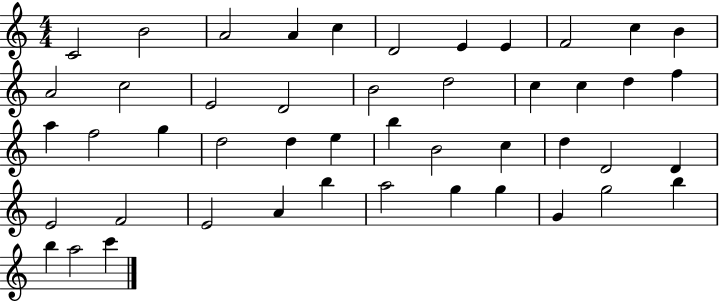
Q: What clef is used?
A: treble